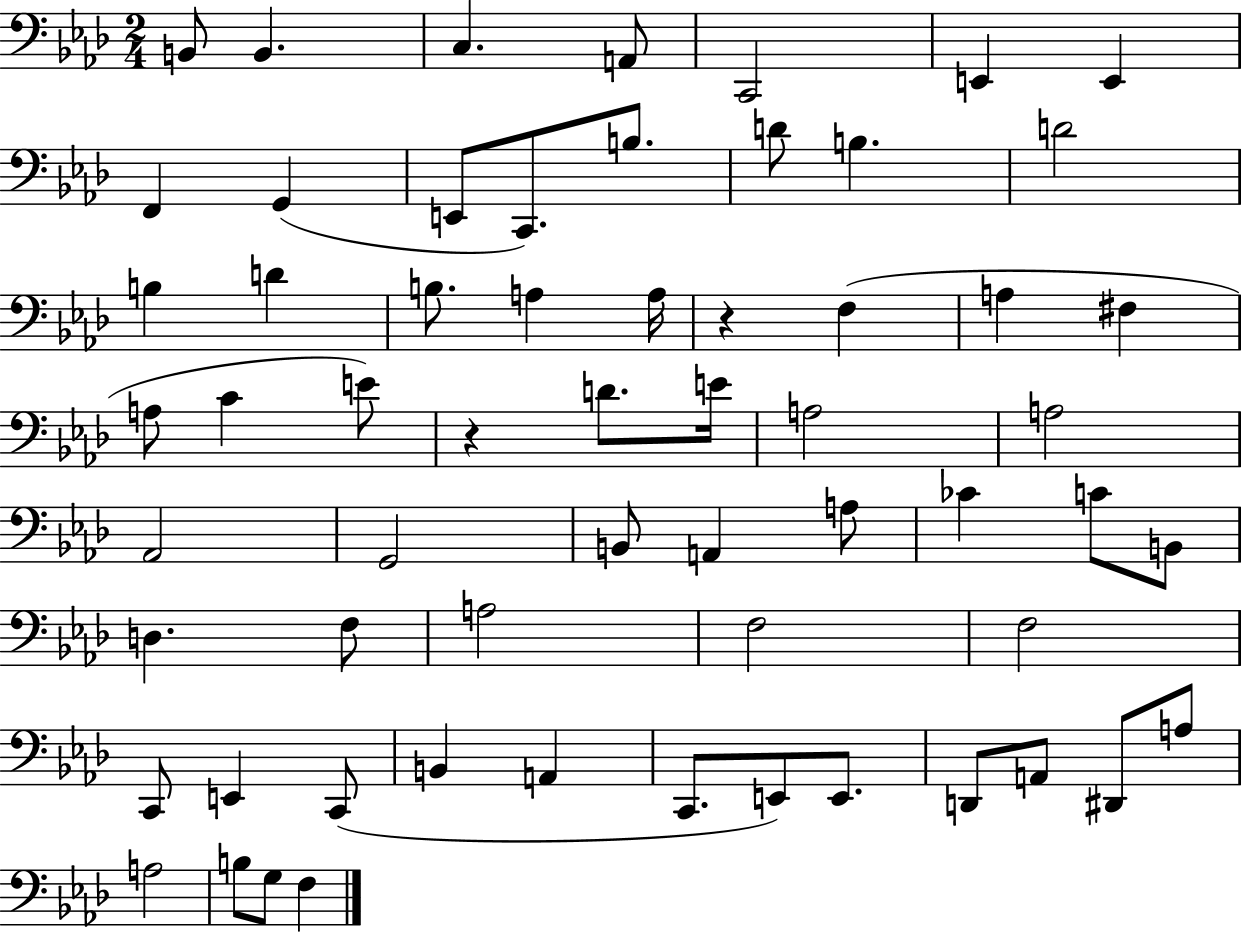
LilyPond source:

{
  \clef bass
  \numericTimeSignature
  \time 2/4
  \key aes \major
  b,8 b,4. | c4. a,8 | c,2 | e,4 e,4 | \break f,4 g,4( | e,8 c,8.) b8. | d'8 b4. | d'2 | \break b4 d'4 | b8. a4 a16 | r4 f4( | a4 fis4 | \break a8 c'4 e'8) | r4 d'8. e'16 | a2 | a2 | \break aes,2 | g,2 | b,8 a,4 a8 | ces'4 c'8 b,8 | \break d4. f8 | a2 | f2 | f2 | \break c,8 e,4 c,8( | b,4 a,4 | c,8. e,8) e,8. | d,8 a,8 dis,8 a8 | \break a2 | b8 g8 f4 | \bar "|."
}